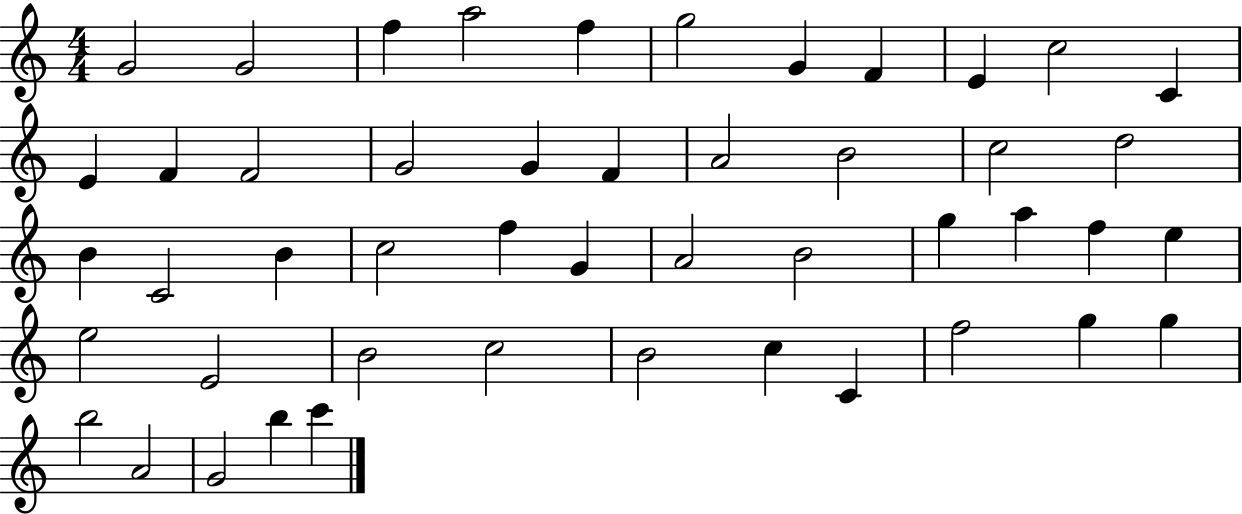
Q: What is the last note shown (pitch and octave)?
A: C6